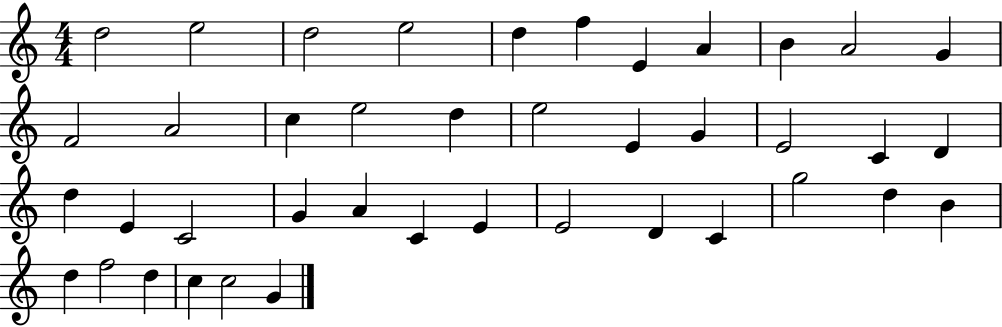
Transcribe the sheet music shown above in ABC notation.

X:1
T:
M:4/4
L:1/8
K:C
d4 e4 | d4 e4 | d2 f2 E2 A2 | B2 A4 G2 |
F4 A4 | c2 e4 d2 | e4 E2 G2 | E4 C2 D2 |
d2 E2 C4 | G2 A2 C2 E2 | E4 D2 C2 | g4 d2 B2 |
d2 f4 d2 | c2 c4 G2 |]